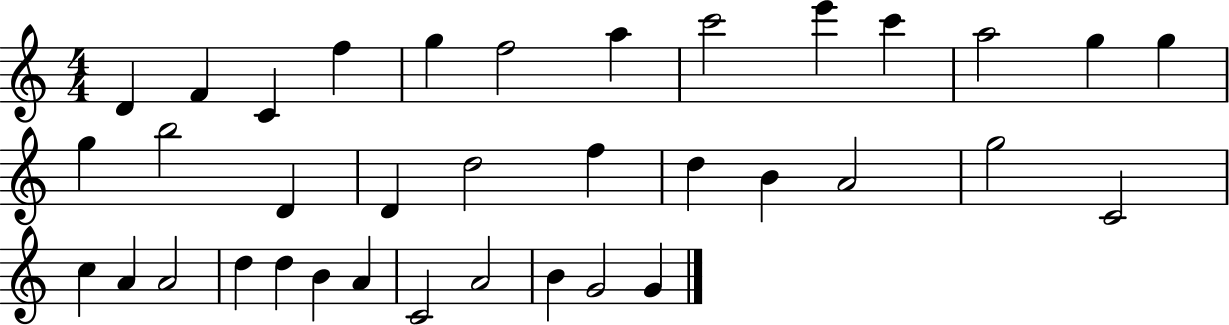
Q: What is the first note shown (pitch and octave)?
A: D4